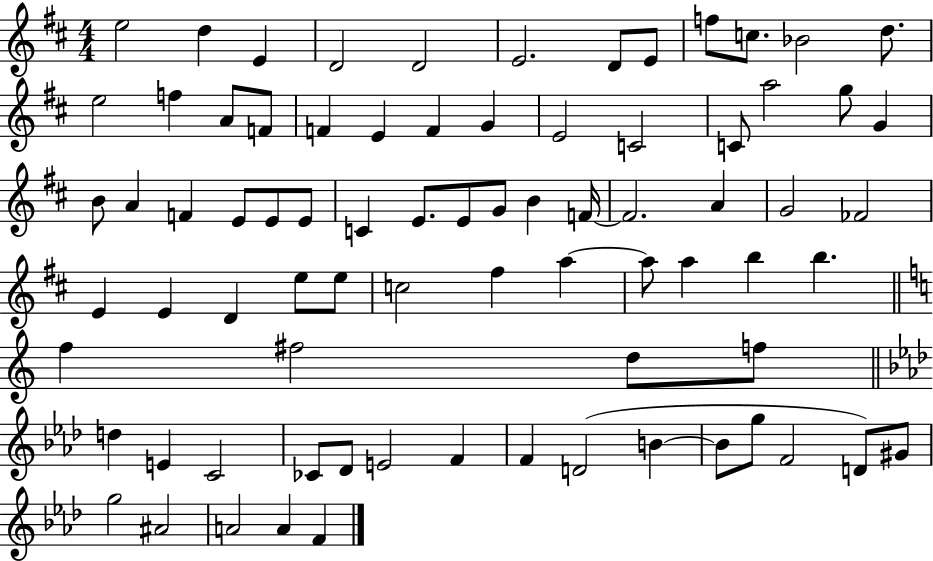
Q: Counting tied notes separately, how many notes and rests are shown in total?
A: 78